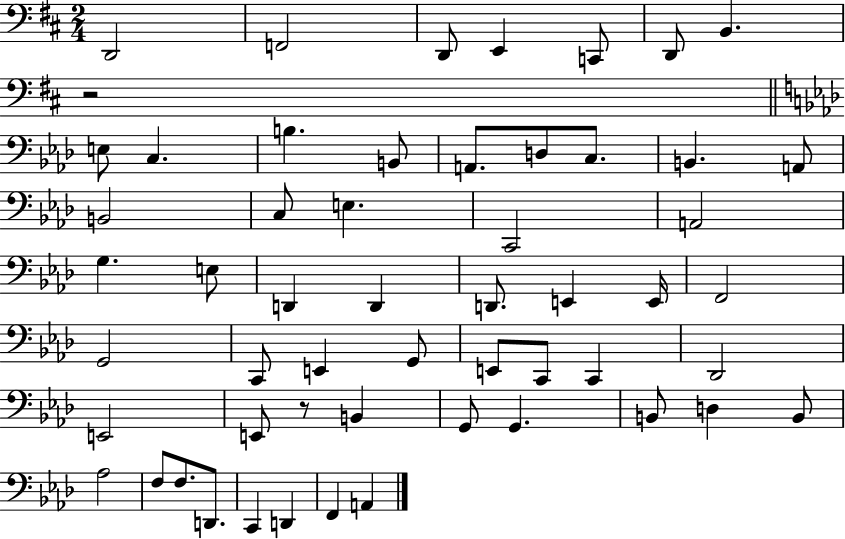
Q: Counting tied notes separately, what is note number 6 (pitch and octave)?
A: D2